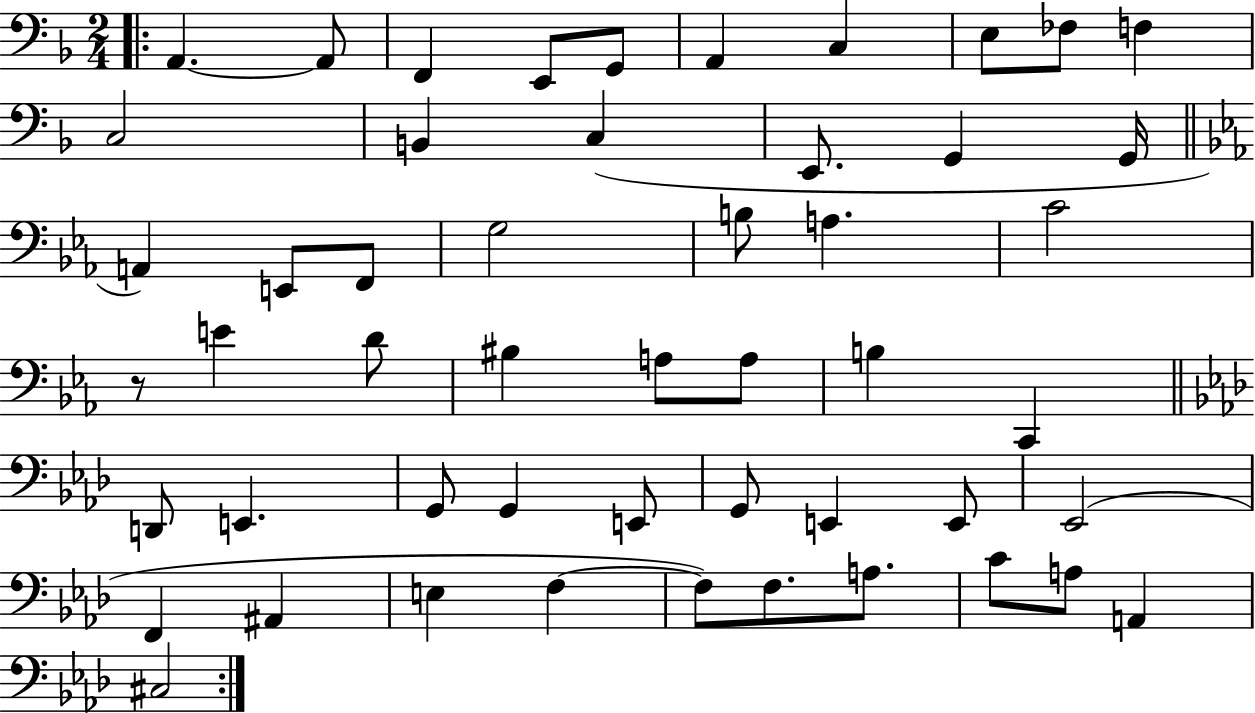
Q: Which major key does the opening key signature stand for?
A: F major